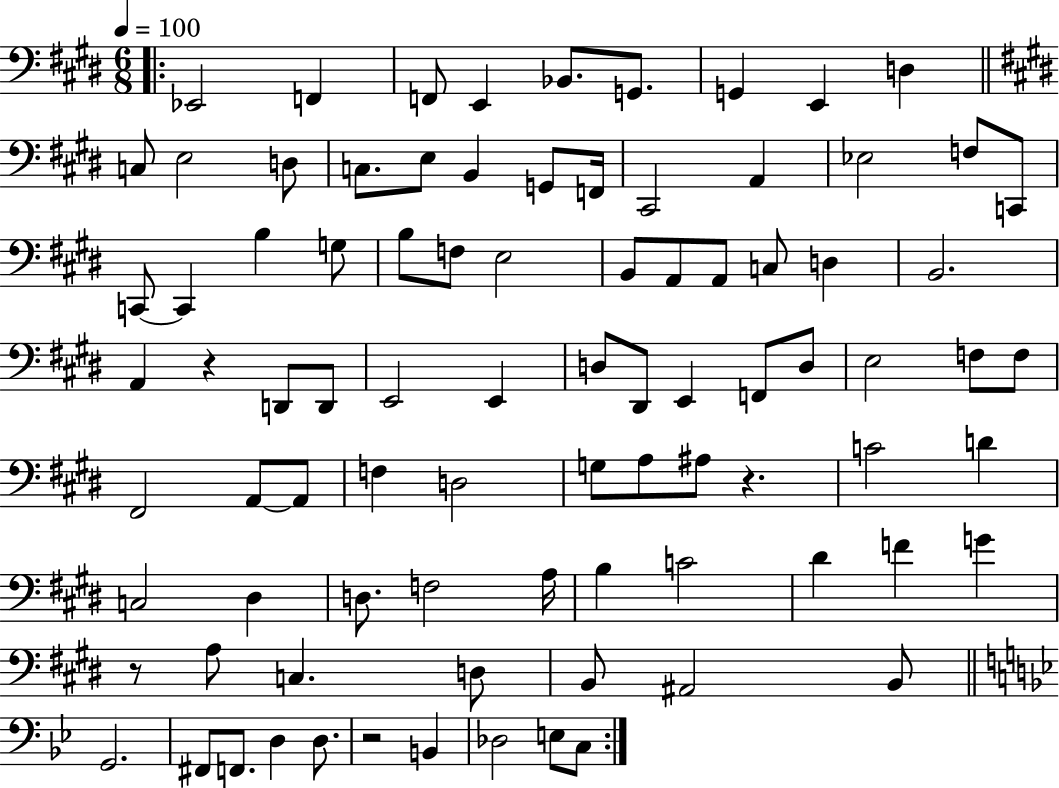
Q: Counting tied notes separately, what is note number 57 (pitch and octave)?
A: C4